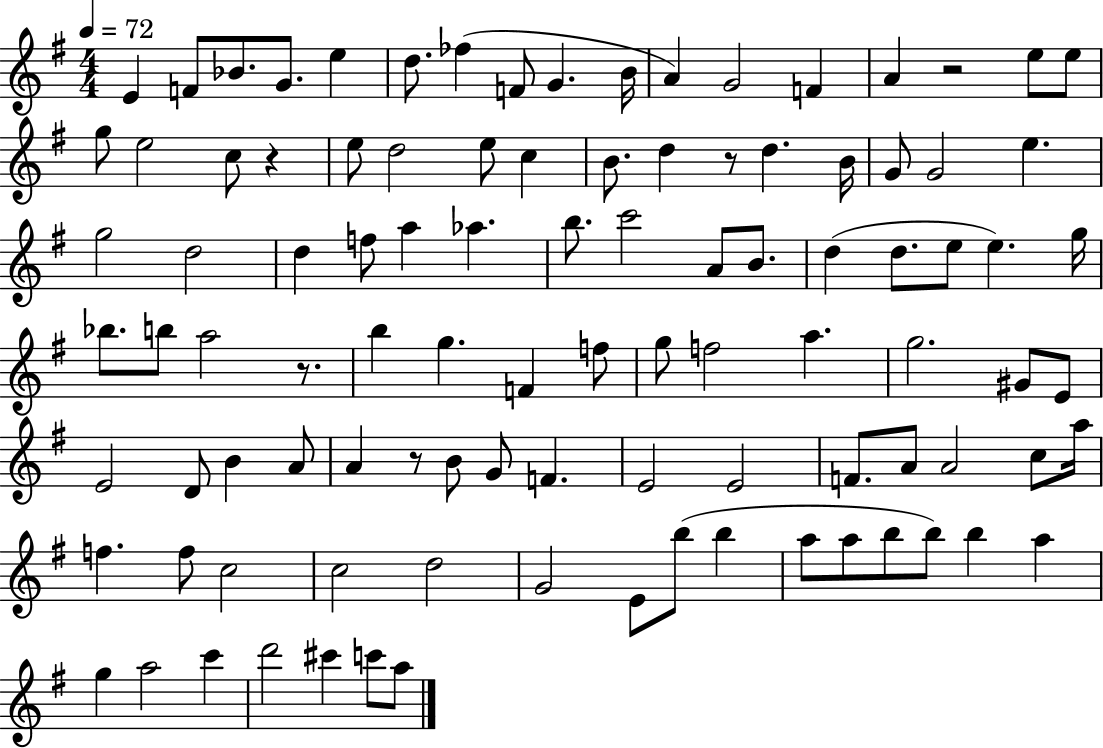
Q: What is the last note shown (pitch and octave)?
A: A5